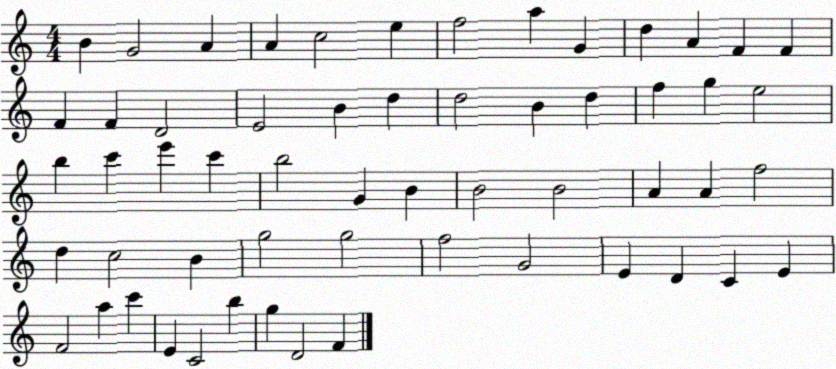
X:1
T:
M:4/4
L:1/8
K:C
B2 G4 A2 | A2 c4 e2 | f4 a2 G2 | d2 A2 F2 F2 |
F2 F2 D4 | E4 B2 d2 | d4 B2 d2 | f2 g2 e4 |
b2 c'2 e'2 c'2 | b4 G2 B2 | B4 B4 | A2 A2 f4 |
d2 c4 B2 | g4 g4 | f4 G4 | E2 D2 C2 E2 |
F4 a2 c'2 | E2 C4 b2 | g2 D4 F2 |]